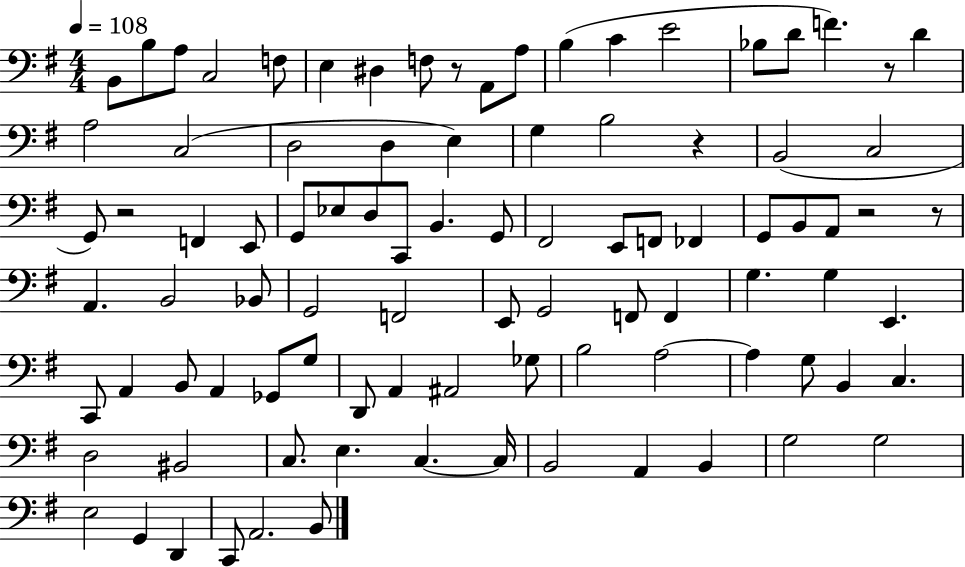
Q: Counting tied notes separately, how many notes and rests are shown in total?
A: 93